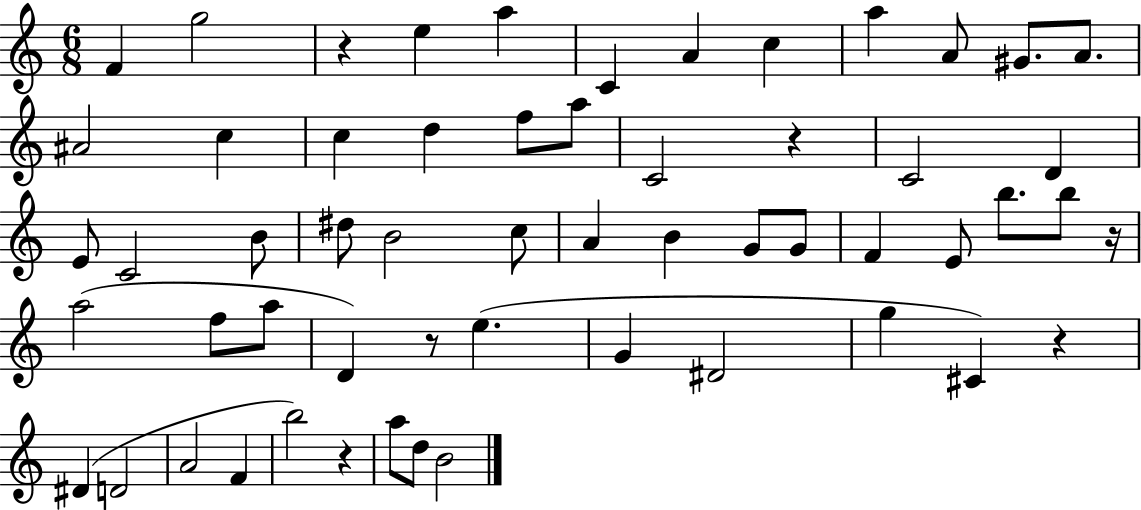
{
  \clef treble
  \numericTimeSignature
  \time 6/8
  \key c \major
  f'4 g''2 | r4 e''4 a''4 | c'4 a'4 c''4 | a''4 a'8 gis'8. a'8. | \break ais'2 c''4 | c''4 d''4 f''8 a''8 | c'2 r4 | c'2 d'4 | \break e'8 c'2 b'8 | dis''8 b'2 c''8 | a'4 b'4 g'8 g'8 | f'4 e'8 b''8. b''8 r16 | \break a''2( f''8 a''8 | d'4) r8 e''4.( | g'4 dis'2 | g''4 cis'4) r4 | \break dis'4( d'2 | a'2 f'4 | b''2) r4 | a''8 d''8 b'2 | \break \bar "|."
}